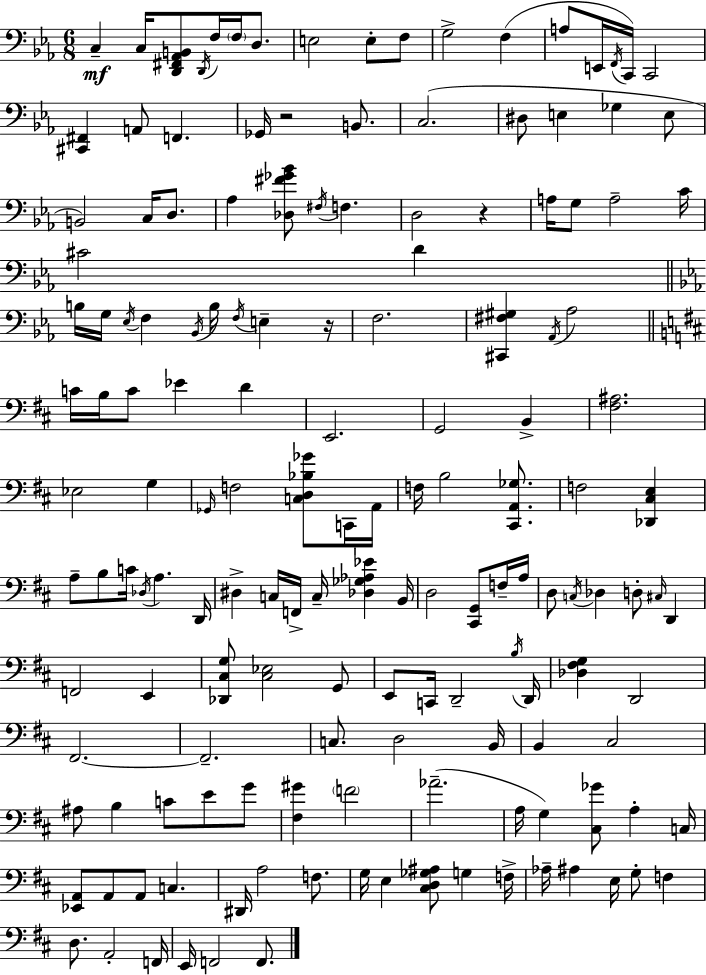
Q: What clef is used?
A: bass